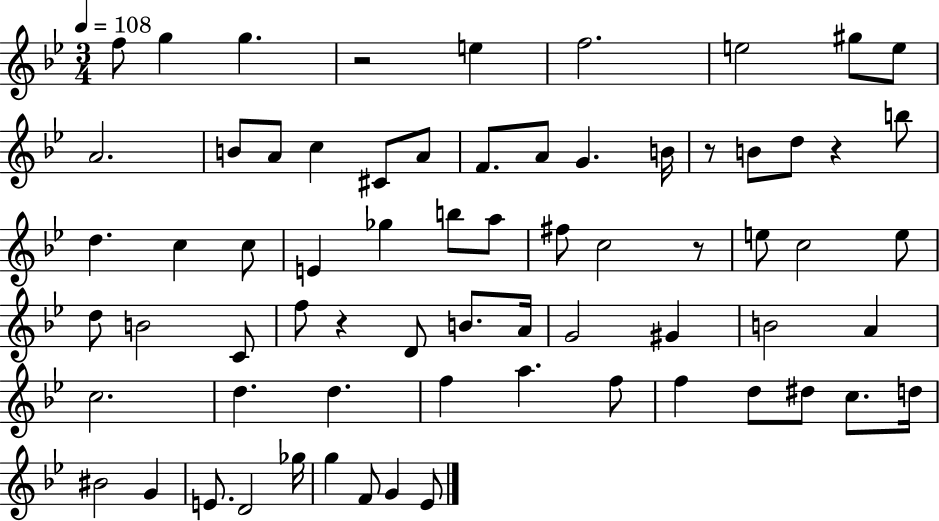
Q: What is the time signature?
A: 3/4